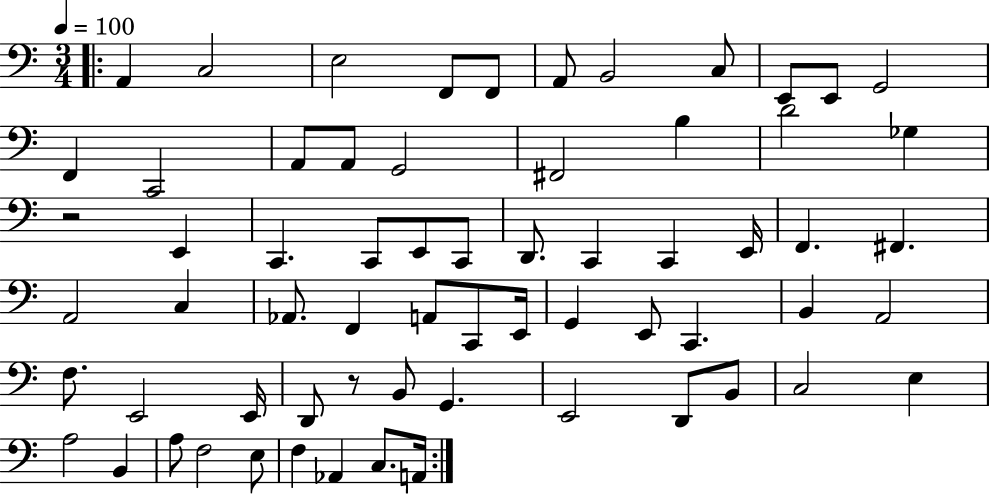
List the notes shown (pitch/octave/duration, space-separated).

A2/q C3/h E3/h F2/e F2/e A2/e B2/h C3/e E2/e E2/e G2/h F2/q C2/h A2/e A2/e G2/h F#2/h B3/q D4/h Gb3/q R/h E2/q C2/q. C2/e E2/e C2/e D2/e. C2/q C2/q E2/s F2/q. F#2/q. A2/h C3/q Ab2/e. F2/q A2/e C2/e E2/s G2/q E2/e C2/q. B2/q A2/h F3/e. E2/h E2/s D2/e R/e B2/e G2/q. E2/h D2/e B2/e C3/h E3/q A3/h B2/q A3/e F3/h E3/e F3/q Ab2/q C3/e. A2/s